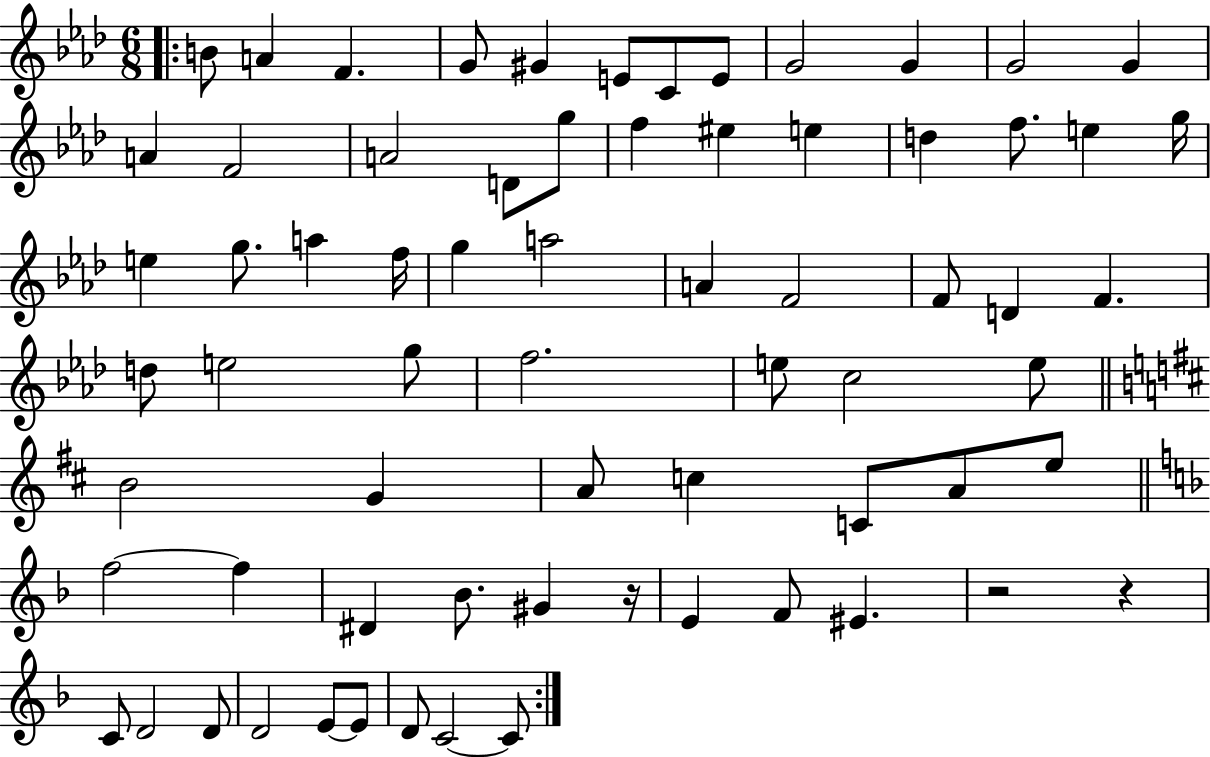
B4/e A4/q F4/q. G4/e G#4/q E4/e C4/e E4/e G4/h G4/q G4/h G4/q A4/q F4/h A4/h D4/e G5/e F5/q E#5/q E5/q D5/q F5/e. E5/q G5/s E5/q G5/e. A5/q F5/s G5/q A5/h A4/q F4/h F4/e D4/q F4/q. D5/e E5/h G5/e F5/h. E5/e C5/h E5/e B4/h G4/q A4/e C5/q C4/e A4/e E5/e F5/h F5/q D#4/q Bb4/e. G#4/q R/s E4/q F4/e E#4/q. R/h R/q C4/e D4/h D4/e D4/h E4/e E4/e D4/e C4/h C4/e